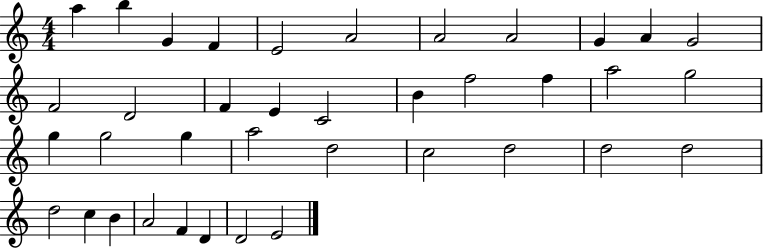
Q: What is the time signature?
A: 4/4